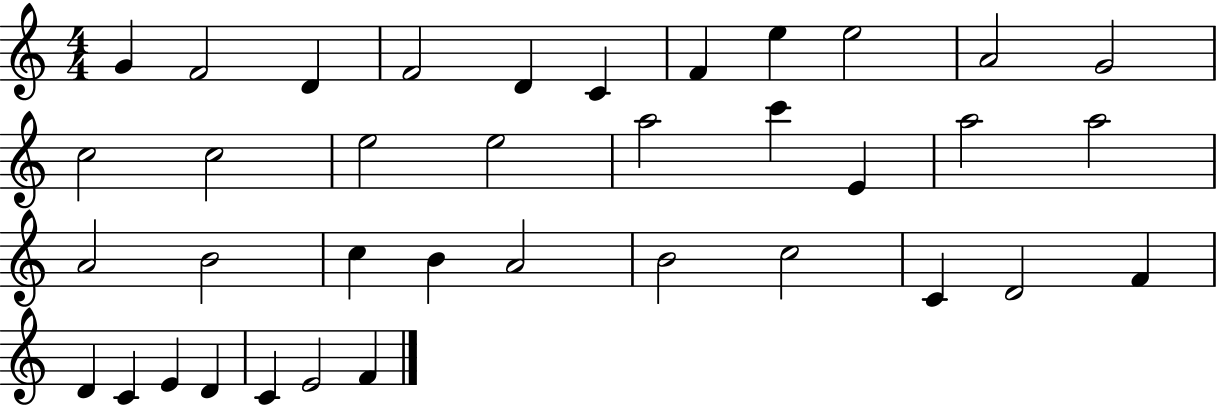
X:1
T:
M:4/4
L:1/8
K:C
G2 F4 D2 | F4 D2 C2 | F2 e2 e4 | A4 G4 |
c4 c4 | e4 e4 | a4 c'2 E2 | a4 a4 |
A4 B4 | c2 B2 A4 | B4 c4 | C2 D4 F2 |
D2 C2 E2 D2 | C2 E4 F2 |]